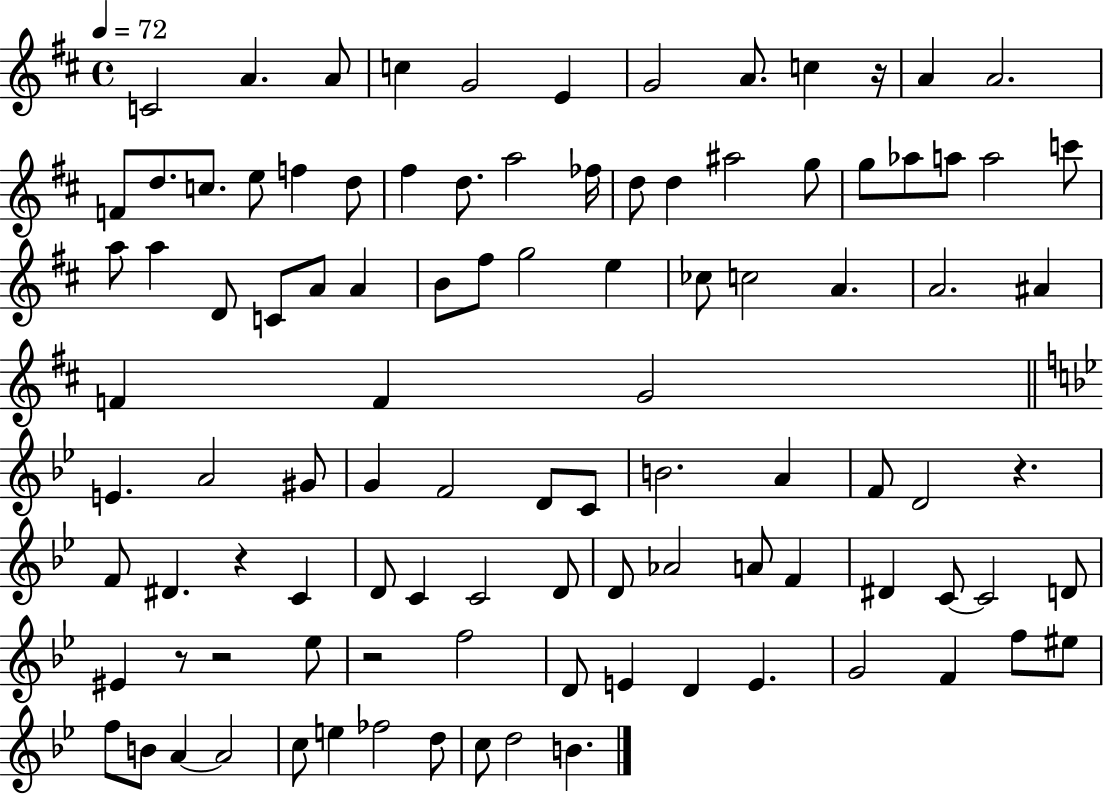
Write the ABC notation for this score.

X:1
T:
M:C
L:1/8
Q:1/4=72
K:D
=C4 A3 A | =c2 G4 E2 | G4 A3/2 =c2 z/2 | A2 A6 |
=F d3/2 =c3/2 e =f2 d | f2 d3/2 a4 _f/2 | d d2 ^a4 g | g _a =a =a4 =c' |
a a2 D =C A A2 | B f g4 e2 | _c =c4 A3 | A6 ^A2 |
=F2 =F2 G4 ||
K:Gm
=E3 A4 ^G | G2 F4 D C | =B6 A2 | F D4 z3 |
F ^D3 z2 C2 | D C2 C4 D | D _A4 =A F2 | ^D2 C- C4 =D |
^E2 z z4 _e | z4 f4 | D =E2 D2 =E3 | G4 F2 f ^e |
f =B A2- A4 | c =e2 _f4 d | c d4 =B3 |]